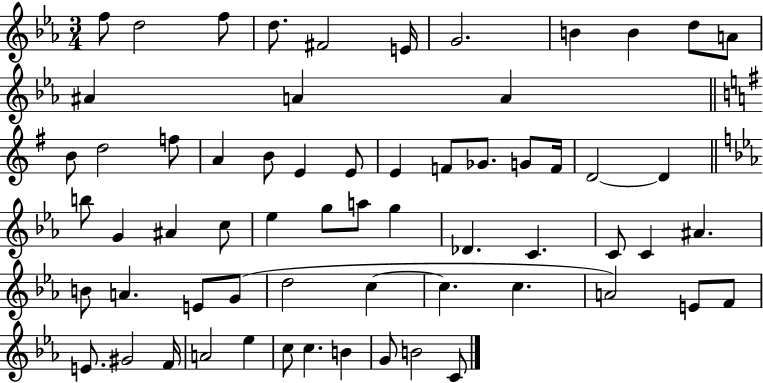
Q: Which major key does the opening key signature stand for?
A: Eb major